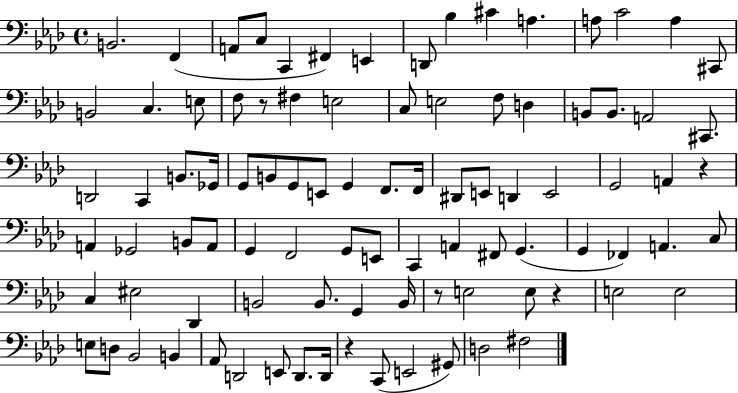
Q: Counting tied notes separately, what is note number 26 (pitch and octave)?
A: B2